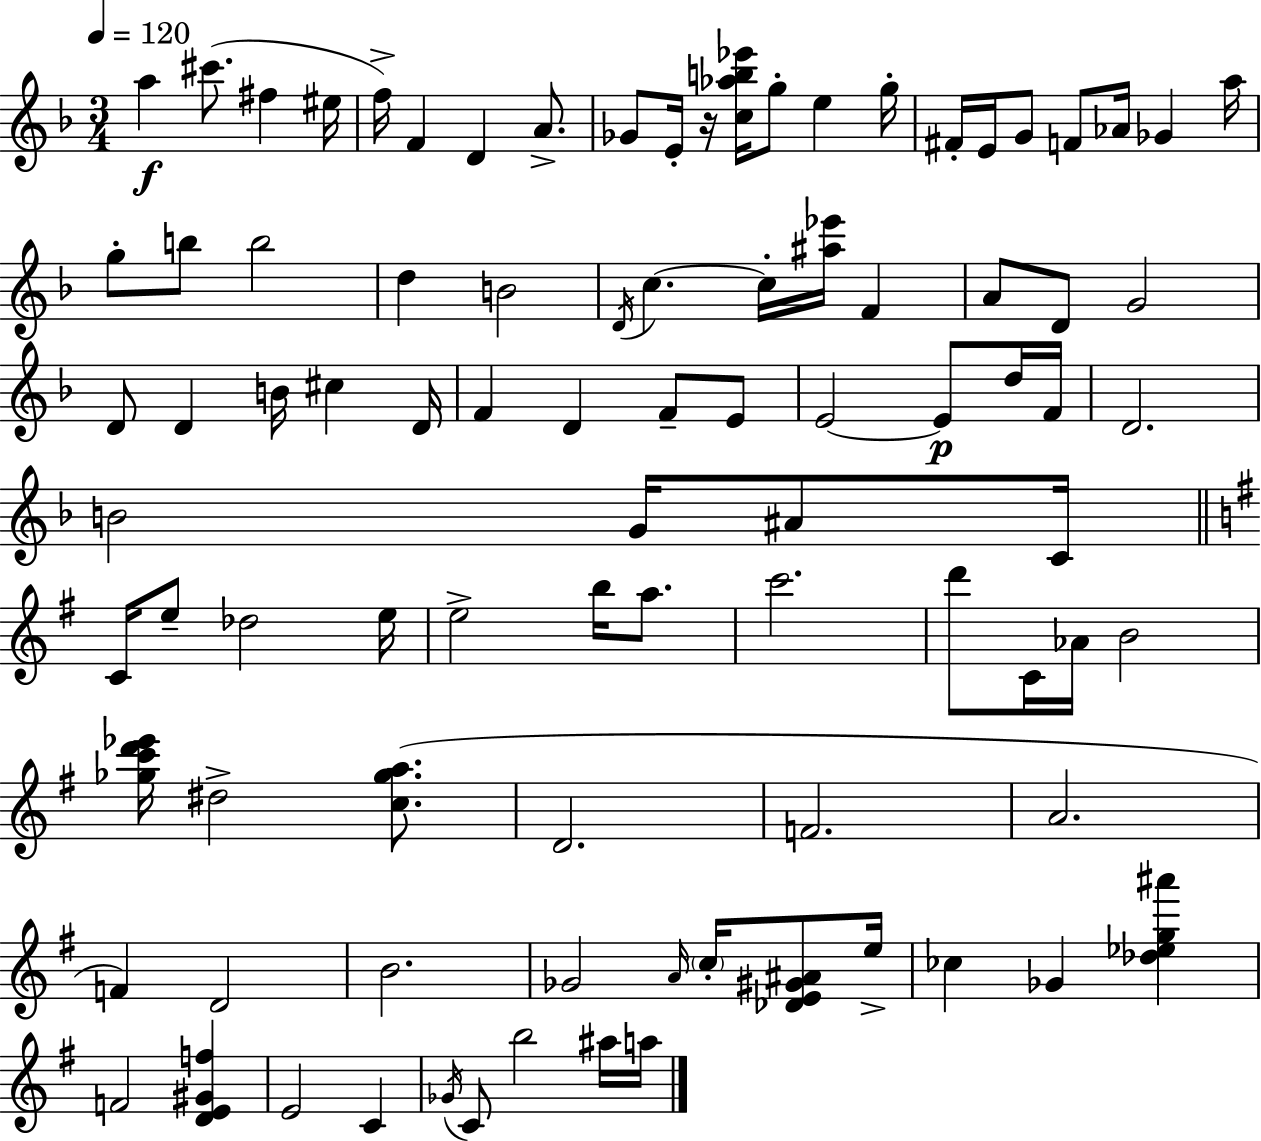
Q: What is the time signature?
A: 3/4